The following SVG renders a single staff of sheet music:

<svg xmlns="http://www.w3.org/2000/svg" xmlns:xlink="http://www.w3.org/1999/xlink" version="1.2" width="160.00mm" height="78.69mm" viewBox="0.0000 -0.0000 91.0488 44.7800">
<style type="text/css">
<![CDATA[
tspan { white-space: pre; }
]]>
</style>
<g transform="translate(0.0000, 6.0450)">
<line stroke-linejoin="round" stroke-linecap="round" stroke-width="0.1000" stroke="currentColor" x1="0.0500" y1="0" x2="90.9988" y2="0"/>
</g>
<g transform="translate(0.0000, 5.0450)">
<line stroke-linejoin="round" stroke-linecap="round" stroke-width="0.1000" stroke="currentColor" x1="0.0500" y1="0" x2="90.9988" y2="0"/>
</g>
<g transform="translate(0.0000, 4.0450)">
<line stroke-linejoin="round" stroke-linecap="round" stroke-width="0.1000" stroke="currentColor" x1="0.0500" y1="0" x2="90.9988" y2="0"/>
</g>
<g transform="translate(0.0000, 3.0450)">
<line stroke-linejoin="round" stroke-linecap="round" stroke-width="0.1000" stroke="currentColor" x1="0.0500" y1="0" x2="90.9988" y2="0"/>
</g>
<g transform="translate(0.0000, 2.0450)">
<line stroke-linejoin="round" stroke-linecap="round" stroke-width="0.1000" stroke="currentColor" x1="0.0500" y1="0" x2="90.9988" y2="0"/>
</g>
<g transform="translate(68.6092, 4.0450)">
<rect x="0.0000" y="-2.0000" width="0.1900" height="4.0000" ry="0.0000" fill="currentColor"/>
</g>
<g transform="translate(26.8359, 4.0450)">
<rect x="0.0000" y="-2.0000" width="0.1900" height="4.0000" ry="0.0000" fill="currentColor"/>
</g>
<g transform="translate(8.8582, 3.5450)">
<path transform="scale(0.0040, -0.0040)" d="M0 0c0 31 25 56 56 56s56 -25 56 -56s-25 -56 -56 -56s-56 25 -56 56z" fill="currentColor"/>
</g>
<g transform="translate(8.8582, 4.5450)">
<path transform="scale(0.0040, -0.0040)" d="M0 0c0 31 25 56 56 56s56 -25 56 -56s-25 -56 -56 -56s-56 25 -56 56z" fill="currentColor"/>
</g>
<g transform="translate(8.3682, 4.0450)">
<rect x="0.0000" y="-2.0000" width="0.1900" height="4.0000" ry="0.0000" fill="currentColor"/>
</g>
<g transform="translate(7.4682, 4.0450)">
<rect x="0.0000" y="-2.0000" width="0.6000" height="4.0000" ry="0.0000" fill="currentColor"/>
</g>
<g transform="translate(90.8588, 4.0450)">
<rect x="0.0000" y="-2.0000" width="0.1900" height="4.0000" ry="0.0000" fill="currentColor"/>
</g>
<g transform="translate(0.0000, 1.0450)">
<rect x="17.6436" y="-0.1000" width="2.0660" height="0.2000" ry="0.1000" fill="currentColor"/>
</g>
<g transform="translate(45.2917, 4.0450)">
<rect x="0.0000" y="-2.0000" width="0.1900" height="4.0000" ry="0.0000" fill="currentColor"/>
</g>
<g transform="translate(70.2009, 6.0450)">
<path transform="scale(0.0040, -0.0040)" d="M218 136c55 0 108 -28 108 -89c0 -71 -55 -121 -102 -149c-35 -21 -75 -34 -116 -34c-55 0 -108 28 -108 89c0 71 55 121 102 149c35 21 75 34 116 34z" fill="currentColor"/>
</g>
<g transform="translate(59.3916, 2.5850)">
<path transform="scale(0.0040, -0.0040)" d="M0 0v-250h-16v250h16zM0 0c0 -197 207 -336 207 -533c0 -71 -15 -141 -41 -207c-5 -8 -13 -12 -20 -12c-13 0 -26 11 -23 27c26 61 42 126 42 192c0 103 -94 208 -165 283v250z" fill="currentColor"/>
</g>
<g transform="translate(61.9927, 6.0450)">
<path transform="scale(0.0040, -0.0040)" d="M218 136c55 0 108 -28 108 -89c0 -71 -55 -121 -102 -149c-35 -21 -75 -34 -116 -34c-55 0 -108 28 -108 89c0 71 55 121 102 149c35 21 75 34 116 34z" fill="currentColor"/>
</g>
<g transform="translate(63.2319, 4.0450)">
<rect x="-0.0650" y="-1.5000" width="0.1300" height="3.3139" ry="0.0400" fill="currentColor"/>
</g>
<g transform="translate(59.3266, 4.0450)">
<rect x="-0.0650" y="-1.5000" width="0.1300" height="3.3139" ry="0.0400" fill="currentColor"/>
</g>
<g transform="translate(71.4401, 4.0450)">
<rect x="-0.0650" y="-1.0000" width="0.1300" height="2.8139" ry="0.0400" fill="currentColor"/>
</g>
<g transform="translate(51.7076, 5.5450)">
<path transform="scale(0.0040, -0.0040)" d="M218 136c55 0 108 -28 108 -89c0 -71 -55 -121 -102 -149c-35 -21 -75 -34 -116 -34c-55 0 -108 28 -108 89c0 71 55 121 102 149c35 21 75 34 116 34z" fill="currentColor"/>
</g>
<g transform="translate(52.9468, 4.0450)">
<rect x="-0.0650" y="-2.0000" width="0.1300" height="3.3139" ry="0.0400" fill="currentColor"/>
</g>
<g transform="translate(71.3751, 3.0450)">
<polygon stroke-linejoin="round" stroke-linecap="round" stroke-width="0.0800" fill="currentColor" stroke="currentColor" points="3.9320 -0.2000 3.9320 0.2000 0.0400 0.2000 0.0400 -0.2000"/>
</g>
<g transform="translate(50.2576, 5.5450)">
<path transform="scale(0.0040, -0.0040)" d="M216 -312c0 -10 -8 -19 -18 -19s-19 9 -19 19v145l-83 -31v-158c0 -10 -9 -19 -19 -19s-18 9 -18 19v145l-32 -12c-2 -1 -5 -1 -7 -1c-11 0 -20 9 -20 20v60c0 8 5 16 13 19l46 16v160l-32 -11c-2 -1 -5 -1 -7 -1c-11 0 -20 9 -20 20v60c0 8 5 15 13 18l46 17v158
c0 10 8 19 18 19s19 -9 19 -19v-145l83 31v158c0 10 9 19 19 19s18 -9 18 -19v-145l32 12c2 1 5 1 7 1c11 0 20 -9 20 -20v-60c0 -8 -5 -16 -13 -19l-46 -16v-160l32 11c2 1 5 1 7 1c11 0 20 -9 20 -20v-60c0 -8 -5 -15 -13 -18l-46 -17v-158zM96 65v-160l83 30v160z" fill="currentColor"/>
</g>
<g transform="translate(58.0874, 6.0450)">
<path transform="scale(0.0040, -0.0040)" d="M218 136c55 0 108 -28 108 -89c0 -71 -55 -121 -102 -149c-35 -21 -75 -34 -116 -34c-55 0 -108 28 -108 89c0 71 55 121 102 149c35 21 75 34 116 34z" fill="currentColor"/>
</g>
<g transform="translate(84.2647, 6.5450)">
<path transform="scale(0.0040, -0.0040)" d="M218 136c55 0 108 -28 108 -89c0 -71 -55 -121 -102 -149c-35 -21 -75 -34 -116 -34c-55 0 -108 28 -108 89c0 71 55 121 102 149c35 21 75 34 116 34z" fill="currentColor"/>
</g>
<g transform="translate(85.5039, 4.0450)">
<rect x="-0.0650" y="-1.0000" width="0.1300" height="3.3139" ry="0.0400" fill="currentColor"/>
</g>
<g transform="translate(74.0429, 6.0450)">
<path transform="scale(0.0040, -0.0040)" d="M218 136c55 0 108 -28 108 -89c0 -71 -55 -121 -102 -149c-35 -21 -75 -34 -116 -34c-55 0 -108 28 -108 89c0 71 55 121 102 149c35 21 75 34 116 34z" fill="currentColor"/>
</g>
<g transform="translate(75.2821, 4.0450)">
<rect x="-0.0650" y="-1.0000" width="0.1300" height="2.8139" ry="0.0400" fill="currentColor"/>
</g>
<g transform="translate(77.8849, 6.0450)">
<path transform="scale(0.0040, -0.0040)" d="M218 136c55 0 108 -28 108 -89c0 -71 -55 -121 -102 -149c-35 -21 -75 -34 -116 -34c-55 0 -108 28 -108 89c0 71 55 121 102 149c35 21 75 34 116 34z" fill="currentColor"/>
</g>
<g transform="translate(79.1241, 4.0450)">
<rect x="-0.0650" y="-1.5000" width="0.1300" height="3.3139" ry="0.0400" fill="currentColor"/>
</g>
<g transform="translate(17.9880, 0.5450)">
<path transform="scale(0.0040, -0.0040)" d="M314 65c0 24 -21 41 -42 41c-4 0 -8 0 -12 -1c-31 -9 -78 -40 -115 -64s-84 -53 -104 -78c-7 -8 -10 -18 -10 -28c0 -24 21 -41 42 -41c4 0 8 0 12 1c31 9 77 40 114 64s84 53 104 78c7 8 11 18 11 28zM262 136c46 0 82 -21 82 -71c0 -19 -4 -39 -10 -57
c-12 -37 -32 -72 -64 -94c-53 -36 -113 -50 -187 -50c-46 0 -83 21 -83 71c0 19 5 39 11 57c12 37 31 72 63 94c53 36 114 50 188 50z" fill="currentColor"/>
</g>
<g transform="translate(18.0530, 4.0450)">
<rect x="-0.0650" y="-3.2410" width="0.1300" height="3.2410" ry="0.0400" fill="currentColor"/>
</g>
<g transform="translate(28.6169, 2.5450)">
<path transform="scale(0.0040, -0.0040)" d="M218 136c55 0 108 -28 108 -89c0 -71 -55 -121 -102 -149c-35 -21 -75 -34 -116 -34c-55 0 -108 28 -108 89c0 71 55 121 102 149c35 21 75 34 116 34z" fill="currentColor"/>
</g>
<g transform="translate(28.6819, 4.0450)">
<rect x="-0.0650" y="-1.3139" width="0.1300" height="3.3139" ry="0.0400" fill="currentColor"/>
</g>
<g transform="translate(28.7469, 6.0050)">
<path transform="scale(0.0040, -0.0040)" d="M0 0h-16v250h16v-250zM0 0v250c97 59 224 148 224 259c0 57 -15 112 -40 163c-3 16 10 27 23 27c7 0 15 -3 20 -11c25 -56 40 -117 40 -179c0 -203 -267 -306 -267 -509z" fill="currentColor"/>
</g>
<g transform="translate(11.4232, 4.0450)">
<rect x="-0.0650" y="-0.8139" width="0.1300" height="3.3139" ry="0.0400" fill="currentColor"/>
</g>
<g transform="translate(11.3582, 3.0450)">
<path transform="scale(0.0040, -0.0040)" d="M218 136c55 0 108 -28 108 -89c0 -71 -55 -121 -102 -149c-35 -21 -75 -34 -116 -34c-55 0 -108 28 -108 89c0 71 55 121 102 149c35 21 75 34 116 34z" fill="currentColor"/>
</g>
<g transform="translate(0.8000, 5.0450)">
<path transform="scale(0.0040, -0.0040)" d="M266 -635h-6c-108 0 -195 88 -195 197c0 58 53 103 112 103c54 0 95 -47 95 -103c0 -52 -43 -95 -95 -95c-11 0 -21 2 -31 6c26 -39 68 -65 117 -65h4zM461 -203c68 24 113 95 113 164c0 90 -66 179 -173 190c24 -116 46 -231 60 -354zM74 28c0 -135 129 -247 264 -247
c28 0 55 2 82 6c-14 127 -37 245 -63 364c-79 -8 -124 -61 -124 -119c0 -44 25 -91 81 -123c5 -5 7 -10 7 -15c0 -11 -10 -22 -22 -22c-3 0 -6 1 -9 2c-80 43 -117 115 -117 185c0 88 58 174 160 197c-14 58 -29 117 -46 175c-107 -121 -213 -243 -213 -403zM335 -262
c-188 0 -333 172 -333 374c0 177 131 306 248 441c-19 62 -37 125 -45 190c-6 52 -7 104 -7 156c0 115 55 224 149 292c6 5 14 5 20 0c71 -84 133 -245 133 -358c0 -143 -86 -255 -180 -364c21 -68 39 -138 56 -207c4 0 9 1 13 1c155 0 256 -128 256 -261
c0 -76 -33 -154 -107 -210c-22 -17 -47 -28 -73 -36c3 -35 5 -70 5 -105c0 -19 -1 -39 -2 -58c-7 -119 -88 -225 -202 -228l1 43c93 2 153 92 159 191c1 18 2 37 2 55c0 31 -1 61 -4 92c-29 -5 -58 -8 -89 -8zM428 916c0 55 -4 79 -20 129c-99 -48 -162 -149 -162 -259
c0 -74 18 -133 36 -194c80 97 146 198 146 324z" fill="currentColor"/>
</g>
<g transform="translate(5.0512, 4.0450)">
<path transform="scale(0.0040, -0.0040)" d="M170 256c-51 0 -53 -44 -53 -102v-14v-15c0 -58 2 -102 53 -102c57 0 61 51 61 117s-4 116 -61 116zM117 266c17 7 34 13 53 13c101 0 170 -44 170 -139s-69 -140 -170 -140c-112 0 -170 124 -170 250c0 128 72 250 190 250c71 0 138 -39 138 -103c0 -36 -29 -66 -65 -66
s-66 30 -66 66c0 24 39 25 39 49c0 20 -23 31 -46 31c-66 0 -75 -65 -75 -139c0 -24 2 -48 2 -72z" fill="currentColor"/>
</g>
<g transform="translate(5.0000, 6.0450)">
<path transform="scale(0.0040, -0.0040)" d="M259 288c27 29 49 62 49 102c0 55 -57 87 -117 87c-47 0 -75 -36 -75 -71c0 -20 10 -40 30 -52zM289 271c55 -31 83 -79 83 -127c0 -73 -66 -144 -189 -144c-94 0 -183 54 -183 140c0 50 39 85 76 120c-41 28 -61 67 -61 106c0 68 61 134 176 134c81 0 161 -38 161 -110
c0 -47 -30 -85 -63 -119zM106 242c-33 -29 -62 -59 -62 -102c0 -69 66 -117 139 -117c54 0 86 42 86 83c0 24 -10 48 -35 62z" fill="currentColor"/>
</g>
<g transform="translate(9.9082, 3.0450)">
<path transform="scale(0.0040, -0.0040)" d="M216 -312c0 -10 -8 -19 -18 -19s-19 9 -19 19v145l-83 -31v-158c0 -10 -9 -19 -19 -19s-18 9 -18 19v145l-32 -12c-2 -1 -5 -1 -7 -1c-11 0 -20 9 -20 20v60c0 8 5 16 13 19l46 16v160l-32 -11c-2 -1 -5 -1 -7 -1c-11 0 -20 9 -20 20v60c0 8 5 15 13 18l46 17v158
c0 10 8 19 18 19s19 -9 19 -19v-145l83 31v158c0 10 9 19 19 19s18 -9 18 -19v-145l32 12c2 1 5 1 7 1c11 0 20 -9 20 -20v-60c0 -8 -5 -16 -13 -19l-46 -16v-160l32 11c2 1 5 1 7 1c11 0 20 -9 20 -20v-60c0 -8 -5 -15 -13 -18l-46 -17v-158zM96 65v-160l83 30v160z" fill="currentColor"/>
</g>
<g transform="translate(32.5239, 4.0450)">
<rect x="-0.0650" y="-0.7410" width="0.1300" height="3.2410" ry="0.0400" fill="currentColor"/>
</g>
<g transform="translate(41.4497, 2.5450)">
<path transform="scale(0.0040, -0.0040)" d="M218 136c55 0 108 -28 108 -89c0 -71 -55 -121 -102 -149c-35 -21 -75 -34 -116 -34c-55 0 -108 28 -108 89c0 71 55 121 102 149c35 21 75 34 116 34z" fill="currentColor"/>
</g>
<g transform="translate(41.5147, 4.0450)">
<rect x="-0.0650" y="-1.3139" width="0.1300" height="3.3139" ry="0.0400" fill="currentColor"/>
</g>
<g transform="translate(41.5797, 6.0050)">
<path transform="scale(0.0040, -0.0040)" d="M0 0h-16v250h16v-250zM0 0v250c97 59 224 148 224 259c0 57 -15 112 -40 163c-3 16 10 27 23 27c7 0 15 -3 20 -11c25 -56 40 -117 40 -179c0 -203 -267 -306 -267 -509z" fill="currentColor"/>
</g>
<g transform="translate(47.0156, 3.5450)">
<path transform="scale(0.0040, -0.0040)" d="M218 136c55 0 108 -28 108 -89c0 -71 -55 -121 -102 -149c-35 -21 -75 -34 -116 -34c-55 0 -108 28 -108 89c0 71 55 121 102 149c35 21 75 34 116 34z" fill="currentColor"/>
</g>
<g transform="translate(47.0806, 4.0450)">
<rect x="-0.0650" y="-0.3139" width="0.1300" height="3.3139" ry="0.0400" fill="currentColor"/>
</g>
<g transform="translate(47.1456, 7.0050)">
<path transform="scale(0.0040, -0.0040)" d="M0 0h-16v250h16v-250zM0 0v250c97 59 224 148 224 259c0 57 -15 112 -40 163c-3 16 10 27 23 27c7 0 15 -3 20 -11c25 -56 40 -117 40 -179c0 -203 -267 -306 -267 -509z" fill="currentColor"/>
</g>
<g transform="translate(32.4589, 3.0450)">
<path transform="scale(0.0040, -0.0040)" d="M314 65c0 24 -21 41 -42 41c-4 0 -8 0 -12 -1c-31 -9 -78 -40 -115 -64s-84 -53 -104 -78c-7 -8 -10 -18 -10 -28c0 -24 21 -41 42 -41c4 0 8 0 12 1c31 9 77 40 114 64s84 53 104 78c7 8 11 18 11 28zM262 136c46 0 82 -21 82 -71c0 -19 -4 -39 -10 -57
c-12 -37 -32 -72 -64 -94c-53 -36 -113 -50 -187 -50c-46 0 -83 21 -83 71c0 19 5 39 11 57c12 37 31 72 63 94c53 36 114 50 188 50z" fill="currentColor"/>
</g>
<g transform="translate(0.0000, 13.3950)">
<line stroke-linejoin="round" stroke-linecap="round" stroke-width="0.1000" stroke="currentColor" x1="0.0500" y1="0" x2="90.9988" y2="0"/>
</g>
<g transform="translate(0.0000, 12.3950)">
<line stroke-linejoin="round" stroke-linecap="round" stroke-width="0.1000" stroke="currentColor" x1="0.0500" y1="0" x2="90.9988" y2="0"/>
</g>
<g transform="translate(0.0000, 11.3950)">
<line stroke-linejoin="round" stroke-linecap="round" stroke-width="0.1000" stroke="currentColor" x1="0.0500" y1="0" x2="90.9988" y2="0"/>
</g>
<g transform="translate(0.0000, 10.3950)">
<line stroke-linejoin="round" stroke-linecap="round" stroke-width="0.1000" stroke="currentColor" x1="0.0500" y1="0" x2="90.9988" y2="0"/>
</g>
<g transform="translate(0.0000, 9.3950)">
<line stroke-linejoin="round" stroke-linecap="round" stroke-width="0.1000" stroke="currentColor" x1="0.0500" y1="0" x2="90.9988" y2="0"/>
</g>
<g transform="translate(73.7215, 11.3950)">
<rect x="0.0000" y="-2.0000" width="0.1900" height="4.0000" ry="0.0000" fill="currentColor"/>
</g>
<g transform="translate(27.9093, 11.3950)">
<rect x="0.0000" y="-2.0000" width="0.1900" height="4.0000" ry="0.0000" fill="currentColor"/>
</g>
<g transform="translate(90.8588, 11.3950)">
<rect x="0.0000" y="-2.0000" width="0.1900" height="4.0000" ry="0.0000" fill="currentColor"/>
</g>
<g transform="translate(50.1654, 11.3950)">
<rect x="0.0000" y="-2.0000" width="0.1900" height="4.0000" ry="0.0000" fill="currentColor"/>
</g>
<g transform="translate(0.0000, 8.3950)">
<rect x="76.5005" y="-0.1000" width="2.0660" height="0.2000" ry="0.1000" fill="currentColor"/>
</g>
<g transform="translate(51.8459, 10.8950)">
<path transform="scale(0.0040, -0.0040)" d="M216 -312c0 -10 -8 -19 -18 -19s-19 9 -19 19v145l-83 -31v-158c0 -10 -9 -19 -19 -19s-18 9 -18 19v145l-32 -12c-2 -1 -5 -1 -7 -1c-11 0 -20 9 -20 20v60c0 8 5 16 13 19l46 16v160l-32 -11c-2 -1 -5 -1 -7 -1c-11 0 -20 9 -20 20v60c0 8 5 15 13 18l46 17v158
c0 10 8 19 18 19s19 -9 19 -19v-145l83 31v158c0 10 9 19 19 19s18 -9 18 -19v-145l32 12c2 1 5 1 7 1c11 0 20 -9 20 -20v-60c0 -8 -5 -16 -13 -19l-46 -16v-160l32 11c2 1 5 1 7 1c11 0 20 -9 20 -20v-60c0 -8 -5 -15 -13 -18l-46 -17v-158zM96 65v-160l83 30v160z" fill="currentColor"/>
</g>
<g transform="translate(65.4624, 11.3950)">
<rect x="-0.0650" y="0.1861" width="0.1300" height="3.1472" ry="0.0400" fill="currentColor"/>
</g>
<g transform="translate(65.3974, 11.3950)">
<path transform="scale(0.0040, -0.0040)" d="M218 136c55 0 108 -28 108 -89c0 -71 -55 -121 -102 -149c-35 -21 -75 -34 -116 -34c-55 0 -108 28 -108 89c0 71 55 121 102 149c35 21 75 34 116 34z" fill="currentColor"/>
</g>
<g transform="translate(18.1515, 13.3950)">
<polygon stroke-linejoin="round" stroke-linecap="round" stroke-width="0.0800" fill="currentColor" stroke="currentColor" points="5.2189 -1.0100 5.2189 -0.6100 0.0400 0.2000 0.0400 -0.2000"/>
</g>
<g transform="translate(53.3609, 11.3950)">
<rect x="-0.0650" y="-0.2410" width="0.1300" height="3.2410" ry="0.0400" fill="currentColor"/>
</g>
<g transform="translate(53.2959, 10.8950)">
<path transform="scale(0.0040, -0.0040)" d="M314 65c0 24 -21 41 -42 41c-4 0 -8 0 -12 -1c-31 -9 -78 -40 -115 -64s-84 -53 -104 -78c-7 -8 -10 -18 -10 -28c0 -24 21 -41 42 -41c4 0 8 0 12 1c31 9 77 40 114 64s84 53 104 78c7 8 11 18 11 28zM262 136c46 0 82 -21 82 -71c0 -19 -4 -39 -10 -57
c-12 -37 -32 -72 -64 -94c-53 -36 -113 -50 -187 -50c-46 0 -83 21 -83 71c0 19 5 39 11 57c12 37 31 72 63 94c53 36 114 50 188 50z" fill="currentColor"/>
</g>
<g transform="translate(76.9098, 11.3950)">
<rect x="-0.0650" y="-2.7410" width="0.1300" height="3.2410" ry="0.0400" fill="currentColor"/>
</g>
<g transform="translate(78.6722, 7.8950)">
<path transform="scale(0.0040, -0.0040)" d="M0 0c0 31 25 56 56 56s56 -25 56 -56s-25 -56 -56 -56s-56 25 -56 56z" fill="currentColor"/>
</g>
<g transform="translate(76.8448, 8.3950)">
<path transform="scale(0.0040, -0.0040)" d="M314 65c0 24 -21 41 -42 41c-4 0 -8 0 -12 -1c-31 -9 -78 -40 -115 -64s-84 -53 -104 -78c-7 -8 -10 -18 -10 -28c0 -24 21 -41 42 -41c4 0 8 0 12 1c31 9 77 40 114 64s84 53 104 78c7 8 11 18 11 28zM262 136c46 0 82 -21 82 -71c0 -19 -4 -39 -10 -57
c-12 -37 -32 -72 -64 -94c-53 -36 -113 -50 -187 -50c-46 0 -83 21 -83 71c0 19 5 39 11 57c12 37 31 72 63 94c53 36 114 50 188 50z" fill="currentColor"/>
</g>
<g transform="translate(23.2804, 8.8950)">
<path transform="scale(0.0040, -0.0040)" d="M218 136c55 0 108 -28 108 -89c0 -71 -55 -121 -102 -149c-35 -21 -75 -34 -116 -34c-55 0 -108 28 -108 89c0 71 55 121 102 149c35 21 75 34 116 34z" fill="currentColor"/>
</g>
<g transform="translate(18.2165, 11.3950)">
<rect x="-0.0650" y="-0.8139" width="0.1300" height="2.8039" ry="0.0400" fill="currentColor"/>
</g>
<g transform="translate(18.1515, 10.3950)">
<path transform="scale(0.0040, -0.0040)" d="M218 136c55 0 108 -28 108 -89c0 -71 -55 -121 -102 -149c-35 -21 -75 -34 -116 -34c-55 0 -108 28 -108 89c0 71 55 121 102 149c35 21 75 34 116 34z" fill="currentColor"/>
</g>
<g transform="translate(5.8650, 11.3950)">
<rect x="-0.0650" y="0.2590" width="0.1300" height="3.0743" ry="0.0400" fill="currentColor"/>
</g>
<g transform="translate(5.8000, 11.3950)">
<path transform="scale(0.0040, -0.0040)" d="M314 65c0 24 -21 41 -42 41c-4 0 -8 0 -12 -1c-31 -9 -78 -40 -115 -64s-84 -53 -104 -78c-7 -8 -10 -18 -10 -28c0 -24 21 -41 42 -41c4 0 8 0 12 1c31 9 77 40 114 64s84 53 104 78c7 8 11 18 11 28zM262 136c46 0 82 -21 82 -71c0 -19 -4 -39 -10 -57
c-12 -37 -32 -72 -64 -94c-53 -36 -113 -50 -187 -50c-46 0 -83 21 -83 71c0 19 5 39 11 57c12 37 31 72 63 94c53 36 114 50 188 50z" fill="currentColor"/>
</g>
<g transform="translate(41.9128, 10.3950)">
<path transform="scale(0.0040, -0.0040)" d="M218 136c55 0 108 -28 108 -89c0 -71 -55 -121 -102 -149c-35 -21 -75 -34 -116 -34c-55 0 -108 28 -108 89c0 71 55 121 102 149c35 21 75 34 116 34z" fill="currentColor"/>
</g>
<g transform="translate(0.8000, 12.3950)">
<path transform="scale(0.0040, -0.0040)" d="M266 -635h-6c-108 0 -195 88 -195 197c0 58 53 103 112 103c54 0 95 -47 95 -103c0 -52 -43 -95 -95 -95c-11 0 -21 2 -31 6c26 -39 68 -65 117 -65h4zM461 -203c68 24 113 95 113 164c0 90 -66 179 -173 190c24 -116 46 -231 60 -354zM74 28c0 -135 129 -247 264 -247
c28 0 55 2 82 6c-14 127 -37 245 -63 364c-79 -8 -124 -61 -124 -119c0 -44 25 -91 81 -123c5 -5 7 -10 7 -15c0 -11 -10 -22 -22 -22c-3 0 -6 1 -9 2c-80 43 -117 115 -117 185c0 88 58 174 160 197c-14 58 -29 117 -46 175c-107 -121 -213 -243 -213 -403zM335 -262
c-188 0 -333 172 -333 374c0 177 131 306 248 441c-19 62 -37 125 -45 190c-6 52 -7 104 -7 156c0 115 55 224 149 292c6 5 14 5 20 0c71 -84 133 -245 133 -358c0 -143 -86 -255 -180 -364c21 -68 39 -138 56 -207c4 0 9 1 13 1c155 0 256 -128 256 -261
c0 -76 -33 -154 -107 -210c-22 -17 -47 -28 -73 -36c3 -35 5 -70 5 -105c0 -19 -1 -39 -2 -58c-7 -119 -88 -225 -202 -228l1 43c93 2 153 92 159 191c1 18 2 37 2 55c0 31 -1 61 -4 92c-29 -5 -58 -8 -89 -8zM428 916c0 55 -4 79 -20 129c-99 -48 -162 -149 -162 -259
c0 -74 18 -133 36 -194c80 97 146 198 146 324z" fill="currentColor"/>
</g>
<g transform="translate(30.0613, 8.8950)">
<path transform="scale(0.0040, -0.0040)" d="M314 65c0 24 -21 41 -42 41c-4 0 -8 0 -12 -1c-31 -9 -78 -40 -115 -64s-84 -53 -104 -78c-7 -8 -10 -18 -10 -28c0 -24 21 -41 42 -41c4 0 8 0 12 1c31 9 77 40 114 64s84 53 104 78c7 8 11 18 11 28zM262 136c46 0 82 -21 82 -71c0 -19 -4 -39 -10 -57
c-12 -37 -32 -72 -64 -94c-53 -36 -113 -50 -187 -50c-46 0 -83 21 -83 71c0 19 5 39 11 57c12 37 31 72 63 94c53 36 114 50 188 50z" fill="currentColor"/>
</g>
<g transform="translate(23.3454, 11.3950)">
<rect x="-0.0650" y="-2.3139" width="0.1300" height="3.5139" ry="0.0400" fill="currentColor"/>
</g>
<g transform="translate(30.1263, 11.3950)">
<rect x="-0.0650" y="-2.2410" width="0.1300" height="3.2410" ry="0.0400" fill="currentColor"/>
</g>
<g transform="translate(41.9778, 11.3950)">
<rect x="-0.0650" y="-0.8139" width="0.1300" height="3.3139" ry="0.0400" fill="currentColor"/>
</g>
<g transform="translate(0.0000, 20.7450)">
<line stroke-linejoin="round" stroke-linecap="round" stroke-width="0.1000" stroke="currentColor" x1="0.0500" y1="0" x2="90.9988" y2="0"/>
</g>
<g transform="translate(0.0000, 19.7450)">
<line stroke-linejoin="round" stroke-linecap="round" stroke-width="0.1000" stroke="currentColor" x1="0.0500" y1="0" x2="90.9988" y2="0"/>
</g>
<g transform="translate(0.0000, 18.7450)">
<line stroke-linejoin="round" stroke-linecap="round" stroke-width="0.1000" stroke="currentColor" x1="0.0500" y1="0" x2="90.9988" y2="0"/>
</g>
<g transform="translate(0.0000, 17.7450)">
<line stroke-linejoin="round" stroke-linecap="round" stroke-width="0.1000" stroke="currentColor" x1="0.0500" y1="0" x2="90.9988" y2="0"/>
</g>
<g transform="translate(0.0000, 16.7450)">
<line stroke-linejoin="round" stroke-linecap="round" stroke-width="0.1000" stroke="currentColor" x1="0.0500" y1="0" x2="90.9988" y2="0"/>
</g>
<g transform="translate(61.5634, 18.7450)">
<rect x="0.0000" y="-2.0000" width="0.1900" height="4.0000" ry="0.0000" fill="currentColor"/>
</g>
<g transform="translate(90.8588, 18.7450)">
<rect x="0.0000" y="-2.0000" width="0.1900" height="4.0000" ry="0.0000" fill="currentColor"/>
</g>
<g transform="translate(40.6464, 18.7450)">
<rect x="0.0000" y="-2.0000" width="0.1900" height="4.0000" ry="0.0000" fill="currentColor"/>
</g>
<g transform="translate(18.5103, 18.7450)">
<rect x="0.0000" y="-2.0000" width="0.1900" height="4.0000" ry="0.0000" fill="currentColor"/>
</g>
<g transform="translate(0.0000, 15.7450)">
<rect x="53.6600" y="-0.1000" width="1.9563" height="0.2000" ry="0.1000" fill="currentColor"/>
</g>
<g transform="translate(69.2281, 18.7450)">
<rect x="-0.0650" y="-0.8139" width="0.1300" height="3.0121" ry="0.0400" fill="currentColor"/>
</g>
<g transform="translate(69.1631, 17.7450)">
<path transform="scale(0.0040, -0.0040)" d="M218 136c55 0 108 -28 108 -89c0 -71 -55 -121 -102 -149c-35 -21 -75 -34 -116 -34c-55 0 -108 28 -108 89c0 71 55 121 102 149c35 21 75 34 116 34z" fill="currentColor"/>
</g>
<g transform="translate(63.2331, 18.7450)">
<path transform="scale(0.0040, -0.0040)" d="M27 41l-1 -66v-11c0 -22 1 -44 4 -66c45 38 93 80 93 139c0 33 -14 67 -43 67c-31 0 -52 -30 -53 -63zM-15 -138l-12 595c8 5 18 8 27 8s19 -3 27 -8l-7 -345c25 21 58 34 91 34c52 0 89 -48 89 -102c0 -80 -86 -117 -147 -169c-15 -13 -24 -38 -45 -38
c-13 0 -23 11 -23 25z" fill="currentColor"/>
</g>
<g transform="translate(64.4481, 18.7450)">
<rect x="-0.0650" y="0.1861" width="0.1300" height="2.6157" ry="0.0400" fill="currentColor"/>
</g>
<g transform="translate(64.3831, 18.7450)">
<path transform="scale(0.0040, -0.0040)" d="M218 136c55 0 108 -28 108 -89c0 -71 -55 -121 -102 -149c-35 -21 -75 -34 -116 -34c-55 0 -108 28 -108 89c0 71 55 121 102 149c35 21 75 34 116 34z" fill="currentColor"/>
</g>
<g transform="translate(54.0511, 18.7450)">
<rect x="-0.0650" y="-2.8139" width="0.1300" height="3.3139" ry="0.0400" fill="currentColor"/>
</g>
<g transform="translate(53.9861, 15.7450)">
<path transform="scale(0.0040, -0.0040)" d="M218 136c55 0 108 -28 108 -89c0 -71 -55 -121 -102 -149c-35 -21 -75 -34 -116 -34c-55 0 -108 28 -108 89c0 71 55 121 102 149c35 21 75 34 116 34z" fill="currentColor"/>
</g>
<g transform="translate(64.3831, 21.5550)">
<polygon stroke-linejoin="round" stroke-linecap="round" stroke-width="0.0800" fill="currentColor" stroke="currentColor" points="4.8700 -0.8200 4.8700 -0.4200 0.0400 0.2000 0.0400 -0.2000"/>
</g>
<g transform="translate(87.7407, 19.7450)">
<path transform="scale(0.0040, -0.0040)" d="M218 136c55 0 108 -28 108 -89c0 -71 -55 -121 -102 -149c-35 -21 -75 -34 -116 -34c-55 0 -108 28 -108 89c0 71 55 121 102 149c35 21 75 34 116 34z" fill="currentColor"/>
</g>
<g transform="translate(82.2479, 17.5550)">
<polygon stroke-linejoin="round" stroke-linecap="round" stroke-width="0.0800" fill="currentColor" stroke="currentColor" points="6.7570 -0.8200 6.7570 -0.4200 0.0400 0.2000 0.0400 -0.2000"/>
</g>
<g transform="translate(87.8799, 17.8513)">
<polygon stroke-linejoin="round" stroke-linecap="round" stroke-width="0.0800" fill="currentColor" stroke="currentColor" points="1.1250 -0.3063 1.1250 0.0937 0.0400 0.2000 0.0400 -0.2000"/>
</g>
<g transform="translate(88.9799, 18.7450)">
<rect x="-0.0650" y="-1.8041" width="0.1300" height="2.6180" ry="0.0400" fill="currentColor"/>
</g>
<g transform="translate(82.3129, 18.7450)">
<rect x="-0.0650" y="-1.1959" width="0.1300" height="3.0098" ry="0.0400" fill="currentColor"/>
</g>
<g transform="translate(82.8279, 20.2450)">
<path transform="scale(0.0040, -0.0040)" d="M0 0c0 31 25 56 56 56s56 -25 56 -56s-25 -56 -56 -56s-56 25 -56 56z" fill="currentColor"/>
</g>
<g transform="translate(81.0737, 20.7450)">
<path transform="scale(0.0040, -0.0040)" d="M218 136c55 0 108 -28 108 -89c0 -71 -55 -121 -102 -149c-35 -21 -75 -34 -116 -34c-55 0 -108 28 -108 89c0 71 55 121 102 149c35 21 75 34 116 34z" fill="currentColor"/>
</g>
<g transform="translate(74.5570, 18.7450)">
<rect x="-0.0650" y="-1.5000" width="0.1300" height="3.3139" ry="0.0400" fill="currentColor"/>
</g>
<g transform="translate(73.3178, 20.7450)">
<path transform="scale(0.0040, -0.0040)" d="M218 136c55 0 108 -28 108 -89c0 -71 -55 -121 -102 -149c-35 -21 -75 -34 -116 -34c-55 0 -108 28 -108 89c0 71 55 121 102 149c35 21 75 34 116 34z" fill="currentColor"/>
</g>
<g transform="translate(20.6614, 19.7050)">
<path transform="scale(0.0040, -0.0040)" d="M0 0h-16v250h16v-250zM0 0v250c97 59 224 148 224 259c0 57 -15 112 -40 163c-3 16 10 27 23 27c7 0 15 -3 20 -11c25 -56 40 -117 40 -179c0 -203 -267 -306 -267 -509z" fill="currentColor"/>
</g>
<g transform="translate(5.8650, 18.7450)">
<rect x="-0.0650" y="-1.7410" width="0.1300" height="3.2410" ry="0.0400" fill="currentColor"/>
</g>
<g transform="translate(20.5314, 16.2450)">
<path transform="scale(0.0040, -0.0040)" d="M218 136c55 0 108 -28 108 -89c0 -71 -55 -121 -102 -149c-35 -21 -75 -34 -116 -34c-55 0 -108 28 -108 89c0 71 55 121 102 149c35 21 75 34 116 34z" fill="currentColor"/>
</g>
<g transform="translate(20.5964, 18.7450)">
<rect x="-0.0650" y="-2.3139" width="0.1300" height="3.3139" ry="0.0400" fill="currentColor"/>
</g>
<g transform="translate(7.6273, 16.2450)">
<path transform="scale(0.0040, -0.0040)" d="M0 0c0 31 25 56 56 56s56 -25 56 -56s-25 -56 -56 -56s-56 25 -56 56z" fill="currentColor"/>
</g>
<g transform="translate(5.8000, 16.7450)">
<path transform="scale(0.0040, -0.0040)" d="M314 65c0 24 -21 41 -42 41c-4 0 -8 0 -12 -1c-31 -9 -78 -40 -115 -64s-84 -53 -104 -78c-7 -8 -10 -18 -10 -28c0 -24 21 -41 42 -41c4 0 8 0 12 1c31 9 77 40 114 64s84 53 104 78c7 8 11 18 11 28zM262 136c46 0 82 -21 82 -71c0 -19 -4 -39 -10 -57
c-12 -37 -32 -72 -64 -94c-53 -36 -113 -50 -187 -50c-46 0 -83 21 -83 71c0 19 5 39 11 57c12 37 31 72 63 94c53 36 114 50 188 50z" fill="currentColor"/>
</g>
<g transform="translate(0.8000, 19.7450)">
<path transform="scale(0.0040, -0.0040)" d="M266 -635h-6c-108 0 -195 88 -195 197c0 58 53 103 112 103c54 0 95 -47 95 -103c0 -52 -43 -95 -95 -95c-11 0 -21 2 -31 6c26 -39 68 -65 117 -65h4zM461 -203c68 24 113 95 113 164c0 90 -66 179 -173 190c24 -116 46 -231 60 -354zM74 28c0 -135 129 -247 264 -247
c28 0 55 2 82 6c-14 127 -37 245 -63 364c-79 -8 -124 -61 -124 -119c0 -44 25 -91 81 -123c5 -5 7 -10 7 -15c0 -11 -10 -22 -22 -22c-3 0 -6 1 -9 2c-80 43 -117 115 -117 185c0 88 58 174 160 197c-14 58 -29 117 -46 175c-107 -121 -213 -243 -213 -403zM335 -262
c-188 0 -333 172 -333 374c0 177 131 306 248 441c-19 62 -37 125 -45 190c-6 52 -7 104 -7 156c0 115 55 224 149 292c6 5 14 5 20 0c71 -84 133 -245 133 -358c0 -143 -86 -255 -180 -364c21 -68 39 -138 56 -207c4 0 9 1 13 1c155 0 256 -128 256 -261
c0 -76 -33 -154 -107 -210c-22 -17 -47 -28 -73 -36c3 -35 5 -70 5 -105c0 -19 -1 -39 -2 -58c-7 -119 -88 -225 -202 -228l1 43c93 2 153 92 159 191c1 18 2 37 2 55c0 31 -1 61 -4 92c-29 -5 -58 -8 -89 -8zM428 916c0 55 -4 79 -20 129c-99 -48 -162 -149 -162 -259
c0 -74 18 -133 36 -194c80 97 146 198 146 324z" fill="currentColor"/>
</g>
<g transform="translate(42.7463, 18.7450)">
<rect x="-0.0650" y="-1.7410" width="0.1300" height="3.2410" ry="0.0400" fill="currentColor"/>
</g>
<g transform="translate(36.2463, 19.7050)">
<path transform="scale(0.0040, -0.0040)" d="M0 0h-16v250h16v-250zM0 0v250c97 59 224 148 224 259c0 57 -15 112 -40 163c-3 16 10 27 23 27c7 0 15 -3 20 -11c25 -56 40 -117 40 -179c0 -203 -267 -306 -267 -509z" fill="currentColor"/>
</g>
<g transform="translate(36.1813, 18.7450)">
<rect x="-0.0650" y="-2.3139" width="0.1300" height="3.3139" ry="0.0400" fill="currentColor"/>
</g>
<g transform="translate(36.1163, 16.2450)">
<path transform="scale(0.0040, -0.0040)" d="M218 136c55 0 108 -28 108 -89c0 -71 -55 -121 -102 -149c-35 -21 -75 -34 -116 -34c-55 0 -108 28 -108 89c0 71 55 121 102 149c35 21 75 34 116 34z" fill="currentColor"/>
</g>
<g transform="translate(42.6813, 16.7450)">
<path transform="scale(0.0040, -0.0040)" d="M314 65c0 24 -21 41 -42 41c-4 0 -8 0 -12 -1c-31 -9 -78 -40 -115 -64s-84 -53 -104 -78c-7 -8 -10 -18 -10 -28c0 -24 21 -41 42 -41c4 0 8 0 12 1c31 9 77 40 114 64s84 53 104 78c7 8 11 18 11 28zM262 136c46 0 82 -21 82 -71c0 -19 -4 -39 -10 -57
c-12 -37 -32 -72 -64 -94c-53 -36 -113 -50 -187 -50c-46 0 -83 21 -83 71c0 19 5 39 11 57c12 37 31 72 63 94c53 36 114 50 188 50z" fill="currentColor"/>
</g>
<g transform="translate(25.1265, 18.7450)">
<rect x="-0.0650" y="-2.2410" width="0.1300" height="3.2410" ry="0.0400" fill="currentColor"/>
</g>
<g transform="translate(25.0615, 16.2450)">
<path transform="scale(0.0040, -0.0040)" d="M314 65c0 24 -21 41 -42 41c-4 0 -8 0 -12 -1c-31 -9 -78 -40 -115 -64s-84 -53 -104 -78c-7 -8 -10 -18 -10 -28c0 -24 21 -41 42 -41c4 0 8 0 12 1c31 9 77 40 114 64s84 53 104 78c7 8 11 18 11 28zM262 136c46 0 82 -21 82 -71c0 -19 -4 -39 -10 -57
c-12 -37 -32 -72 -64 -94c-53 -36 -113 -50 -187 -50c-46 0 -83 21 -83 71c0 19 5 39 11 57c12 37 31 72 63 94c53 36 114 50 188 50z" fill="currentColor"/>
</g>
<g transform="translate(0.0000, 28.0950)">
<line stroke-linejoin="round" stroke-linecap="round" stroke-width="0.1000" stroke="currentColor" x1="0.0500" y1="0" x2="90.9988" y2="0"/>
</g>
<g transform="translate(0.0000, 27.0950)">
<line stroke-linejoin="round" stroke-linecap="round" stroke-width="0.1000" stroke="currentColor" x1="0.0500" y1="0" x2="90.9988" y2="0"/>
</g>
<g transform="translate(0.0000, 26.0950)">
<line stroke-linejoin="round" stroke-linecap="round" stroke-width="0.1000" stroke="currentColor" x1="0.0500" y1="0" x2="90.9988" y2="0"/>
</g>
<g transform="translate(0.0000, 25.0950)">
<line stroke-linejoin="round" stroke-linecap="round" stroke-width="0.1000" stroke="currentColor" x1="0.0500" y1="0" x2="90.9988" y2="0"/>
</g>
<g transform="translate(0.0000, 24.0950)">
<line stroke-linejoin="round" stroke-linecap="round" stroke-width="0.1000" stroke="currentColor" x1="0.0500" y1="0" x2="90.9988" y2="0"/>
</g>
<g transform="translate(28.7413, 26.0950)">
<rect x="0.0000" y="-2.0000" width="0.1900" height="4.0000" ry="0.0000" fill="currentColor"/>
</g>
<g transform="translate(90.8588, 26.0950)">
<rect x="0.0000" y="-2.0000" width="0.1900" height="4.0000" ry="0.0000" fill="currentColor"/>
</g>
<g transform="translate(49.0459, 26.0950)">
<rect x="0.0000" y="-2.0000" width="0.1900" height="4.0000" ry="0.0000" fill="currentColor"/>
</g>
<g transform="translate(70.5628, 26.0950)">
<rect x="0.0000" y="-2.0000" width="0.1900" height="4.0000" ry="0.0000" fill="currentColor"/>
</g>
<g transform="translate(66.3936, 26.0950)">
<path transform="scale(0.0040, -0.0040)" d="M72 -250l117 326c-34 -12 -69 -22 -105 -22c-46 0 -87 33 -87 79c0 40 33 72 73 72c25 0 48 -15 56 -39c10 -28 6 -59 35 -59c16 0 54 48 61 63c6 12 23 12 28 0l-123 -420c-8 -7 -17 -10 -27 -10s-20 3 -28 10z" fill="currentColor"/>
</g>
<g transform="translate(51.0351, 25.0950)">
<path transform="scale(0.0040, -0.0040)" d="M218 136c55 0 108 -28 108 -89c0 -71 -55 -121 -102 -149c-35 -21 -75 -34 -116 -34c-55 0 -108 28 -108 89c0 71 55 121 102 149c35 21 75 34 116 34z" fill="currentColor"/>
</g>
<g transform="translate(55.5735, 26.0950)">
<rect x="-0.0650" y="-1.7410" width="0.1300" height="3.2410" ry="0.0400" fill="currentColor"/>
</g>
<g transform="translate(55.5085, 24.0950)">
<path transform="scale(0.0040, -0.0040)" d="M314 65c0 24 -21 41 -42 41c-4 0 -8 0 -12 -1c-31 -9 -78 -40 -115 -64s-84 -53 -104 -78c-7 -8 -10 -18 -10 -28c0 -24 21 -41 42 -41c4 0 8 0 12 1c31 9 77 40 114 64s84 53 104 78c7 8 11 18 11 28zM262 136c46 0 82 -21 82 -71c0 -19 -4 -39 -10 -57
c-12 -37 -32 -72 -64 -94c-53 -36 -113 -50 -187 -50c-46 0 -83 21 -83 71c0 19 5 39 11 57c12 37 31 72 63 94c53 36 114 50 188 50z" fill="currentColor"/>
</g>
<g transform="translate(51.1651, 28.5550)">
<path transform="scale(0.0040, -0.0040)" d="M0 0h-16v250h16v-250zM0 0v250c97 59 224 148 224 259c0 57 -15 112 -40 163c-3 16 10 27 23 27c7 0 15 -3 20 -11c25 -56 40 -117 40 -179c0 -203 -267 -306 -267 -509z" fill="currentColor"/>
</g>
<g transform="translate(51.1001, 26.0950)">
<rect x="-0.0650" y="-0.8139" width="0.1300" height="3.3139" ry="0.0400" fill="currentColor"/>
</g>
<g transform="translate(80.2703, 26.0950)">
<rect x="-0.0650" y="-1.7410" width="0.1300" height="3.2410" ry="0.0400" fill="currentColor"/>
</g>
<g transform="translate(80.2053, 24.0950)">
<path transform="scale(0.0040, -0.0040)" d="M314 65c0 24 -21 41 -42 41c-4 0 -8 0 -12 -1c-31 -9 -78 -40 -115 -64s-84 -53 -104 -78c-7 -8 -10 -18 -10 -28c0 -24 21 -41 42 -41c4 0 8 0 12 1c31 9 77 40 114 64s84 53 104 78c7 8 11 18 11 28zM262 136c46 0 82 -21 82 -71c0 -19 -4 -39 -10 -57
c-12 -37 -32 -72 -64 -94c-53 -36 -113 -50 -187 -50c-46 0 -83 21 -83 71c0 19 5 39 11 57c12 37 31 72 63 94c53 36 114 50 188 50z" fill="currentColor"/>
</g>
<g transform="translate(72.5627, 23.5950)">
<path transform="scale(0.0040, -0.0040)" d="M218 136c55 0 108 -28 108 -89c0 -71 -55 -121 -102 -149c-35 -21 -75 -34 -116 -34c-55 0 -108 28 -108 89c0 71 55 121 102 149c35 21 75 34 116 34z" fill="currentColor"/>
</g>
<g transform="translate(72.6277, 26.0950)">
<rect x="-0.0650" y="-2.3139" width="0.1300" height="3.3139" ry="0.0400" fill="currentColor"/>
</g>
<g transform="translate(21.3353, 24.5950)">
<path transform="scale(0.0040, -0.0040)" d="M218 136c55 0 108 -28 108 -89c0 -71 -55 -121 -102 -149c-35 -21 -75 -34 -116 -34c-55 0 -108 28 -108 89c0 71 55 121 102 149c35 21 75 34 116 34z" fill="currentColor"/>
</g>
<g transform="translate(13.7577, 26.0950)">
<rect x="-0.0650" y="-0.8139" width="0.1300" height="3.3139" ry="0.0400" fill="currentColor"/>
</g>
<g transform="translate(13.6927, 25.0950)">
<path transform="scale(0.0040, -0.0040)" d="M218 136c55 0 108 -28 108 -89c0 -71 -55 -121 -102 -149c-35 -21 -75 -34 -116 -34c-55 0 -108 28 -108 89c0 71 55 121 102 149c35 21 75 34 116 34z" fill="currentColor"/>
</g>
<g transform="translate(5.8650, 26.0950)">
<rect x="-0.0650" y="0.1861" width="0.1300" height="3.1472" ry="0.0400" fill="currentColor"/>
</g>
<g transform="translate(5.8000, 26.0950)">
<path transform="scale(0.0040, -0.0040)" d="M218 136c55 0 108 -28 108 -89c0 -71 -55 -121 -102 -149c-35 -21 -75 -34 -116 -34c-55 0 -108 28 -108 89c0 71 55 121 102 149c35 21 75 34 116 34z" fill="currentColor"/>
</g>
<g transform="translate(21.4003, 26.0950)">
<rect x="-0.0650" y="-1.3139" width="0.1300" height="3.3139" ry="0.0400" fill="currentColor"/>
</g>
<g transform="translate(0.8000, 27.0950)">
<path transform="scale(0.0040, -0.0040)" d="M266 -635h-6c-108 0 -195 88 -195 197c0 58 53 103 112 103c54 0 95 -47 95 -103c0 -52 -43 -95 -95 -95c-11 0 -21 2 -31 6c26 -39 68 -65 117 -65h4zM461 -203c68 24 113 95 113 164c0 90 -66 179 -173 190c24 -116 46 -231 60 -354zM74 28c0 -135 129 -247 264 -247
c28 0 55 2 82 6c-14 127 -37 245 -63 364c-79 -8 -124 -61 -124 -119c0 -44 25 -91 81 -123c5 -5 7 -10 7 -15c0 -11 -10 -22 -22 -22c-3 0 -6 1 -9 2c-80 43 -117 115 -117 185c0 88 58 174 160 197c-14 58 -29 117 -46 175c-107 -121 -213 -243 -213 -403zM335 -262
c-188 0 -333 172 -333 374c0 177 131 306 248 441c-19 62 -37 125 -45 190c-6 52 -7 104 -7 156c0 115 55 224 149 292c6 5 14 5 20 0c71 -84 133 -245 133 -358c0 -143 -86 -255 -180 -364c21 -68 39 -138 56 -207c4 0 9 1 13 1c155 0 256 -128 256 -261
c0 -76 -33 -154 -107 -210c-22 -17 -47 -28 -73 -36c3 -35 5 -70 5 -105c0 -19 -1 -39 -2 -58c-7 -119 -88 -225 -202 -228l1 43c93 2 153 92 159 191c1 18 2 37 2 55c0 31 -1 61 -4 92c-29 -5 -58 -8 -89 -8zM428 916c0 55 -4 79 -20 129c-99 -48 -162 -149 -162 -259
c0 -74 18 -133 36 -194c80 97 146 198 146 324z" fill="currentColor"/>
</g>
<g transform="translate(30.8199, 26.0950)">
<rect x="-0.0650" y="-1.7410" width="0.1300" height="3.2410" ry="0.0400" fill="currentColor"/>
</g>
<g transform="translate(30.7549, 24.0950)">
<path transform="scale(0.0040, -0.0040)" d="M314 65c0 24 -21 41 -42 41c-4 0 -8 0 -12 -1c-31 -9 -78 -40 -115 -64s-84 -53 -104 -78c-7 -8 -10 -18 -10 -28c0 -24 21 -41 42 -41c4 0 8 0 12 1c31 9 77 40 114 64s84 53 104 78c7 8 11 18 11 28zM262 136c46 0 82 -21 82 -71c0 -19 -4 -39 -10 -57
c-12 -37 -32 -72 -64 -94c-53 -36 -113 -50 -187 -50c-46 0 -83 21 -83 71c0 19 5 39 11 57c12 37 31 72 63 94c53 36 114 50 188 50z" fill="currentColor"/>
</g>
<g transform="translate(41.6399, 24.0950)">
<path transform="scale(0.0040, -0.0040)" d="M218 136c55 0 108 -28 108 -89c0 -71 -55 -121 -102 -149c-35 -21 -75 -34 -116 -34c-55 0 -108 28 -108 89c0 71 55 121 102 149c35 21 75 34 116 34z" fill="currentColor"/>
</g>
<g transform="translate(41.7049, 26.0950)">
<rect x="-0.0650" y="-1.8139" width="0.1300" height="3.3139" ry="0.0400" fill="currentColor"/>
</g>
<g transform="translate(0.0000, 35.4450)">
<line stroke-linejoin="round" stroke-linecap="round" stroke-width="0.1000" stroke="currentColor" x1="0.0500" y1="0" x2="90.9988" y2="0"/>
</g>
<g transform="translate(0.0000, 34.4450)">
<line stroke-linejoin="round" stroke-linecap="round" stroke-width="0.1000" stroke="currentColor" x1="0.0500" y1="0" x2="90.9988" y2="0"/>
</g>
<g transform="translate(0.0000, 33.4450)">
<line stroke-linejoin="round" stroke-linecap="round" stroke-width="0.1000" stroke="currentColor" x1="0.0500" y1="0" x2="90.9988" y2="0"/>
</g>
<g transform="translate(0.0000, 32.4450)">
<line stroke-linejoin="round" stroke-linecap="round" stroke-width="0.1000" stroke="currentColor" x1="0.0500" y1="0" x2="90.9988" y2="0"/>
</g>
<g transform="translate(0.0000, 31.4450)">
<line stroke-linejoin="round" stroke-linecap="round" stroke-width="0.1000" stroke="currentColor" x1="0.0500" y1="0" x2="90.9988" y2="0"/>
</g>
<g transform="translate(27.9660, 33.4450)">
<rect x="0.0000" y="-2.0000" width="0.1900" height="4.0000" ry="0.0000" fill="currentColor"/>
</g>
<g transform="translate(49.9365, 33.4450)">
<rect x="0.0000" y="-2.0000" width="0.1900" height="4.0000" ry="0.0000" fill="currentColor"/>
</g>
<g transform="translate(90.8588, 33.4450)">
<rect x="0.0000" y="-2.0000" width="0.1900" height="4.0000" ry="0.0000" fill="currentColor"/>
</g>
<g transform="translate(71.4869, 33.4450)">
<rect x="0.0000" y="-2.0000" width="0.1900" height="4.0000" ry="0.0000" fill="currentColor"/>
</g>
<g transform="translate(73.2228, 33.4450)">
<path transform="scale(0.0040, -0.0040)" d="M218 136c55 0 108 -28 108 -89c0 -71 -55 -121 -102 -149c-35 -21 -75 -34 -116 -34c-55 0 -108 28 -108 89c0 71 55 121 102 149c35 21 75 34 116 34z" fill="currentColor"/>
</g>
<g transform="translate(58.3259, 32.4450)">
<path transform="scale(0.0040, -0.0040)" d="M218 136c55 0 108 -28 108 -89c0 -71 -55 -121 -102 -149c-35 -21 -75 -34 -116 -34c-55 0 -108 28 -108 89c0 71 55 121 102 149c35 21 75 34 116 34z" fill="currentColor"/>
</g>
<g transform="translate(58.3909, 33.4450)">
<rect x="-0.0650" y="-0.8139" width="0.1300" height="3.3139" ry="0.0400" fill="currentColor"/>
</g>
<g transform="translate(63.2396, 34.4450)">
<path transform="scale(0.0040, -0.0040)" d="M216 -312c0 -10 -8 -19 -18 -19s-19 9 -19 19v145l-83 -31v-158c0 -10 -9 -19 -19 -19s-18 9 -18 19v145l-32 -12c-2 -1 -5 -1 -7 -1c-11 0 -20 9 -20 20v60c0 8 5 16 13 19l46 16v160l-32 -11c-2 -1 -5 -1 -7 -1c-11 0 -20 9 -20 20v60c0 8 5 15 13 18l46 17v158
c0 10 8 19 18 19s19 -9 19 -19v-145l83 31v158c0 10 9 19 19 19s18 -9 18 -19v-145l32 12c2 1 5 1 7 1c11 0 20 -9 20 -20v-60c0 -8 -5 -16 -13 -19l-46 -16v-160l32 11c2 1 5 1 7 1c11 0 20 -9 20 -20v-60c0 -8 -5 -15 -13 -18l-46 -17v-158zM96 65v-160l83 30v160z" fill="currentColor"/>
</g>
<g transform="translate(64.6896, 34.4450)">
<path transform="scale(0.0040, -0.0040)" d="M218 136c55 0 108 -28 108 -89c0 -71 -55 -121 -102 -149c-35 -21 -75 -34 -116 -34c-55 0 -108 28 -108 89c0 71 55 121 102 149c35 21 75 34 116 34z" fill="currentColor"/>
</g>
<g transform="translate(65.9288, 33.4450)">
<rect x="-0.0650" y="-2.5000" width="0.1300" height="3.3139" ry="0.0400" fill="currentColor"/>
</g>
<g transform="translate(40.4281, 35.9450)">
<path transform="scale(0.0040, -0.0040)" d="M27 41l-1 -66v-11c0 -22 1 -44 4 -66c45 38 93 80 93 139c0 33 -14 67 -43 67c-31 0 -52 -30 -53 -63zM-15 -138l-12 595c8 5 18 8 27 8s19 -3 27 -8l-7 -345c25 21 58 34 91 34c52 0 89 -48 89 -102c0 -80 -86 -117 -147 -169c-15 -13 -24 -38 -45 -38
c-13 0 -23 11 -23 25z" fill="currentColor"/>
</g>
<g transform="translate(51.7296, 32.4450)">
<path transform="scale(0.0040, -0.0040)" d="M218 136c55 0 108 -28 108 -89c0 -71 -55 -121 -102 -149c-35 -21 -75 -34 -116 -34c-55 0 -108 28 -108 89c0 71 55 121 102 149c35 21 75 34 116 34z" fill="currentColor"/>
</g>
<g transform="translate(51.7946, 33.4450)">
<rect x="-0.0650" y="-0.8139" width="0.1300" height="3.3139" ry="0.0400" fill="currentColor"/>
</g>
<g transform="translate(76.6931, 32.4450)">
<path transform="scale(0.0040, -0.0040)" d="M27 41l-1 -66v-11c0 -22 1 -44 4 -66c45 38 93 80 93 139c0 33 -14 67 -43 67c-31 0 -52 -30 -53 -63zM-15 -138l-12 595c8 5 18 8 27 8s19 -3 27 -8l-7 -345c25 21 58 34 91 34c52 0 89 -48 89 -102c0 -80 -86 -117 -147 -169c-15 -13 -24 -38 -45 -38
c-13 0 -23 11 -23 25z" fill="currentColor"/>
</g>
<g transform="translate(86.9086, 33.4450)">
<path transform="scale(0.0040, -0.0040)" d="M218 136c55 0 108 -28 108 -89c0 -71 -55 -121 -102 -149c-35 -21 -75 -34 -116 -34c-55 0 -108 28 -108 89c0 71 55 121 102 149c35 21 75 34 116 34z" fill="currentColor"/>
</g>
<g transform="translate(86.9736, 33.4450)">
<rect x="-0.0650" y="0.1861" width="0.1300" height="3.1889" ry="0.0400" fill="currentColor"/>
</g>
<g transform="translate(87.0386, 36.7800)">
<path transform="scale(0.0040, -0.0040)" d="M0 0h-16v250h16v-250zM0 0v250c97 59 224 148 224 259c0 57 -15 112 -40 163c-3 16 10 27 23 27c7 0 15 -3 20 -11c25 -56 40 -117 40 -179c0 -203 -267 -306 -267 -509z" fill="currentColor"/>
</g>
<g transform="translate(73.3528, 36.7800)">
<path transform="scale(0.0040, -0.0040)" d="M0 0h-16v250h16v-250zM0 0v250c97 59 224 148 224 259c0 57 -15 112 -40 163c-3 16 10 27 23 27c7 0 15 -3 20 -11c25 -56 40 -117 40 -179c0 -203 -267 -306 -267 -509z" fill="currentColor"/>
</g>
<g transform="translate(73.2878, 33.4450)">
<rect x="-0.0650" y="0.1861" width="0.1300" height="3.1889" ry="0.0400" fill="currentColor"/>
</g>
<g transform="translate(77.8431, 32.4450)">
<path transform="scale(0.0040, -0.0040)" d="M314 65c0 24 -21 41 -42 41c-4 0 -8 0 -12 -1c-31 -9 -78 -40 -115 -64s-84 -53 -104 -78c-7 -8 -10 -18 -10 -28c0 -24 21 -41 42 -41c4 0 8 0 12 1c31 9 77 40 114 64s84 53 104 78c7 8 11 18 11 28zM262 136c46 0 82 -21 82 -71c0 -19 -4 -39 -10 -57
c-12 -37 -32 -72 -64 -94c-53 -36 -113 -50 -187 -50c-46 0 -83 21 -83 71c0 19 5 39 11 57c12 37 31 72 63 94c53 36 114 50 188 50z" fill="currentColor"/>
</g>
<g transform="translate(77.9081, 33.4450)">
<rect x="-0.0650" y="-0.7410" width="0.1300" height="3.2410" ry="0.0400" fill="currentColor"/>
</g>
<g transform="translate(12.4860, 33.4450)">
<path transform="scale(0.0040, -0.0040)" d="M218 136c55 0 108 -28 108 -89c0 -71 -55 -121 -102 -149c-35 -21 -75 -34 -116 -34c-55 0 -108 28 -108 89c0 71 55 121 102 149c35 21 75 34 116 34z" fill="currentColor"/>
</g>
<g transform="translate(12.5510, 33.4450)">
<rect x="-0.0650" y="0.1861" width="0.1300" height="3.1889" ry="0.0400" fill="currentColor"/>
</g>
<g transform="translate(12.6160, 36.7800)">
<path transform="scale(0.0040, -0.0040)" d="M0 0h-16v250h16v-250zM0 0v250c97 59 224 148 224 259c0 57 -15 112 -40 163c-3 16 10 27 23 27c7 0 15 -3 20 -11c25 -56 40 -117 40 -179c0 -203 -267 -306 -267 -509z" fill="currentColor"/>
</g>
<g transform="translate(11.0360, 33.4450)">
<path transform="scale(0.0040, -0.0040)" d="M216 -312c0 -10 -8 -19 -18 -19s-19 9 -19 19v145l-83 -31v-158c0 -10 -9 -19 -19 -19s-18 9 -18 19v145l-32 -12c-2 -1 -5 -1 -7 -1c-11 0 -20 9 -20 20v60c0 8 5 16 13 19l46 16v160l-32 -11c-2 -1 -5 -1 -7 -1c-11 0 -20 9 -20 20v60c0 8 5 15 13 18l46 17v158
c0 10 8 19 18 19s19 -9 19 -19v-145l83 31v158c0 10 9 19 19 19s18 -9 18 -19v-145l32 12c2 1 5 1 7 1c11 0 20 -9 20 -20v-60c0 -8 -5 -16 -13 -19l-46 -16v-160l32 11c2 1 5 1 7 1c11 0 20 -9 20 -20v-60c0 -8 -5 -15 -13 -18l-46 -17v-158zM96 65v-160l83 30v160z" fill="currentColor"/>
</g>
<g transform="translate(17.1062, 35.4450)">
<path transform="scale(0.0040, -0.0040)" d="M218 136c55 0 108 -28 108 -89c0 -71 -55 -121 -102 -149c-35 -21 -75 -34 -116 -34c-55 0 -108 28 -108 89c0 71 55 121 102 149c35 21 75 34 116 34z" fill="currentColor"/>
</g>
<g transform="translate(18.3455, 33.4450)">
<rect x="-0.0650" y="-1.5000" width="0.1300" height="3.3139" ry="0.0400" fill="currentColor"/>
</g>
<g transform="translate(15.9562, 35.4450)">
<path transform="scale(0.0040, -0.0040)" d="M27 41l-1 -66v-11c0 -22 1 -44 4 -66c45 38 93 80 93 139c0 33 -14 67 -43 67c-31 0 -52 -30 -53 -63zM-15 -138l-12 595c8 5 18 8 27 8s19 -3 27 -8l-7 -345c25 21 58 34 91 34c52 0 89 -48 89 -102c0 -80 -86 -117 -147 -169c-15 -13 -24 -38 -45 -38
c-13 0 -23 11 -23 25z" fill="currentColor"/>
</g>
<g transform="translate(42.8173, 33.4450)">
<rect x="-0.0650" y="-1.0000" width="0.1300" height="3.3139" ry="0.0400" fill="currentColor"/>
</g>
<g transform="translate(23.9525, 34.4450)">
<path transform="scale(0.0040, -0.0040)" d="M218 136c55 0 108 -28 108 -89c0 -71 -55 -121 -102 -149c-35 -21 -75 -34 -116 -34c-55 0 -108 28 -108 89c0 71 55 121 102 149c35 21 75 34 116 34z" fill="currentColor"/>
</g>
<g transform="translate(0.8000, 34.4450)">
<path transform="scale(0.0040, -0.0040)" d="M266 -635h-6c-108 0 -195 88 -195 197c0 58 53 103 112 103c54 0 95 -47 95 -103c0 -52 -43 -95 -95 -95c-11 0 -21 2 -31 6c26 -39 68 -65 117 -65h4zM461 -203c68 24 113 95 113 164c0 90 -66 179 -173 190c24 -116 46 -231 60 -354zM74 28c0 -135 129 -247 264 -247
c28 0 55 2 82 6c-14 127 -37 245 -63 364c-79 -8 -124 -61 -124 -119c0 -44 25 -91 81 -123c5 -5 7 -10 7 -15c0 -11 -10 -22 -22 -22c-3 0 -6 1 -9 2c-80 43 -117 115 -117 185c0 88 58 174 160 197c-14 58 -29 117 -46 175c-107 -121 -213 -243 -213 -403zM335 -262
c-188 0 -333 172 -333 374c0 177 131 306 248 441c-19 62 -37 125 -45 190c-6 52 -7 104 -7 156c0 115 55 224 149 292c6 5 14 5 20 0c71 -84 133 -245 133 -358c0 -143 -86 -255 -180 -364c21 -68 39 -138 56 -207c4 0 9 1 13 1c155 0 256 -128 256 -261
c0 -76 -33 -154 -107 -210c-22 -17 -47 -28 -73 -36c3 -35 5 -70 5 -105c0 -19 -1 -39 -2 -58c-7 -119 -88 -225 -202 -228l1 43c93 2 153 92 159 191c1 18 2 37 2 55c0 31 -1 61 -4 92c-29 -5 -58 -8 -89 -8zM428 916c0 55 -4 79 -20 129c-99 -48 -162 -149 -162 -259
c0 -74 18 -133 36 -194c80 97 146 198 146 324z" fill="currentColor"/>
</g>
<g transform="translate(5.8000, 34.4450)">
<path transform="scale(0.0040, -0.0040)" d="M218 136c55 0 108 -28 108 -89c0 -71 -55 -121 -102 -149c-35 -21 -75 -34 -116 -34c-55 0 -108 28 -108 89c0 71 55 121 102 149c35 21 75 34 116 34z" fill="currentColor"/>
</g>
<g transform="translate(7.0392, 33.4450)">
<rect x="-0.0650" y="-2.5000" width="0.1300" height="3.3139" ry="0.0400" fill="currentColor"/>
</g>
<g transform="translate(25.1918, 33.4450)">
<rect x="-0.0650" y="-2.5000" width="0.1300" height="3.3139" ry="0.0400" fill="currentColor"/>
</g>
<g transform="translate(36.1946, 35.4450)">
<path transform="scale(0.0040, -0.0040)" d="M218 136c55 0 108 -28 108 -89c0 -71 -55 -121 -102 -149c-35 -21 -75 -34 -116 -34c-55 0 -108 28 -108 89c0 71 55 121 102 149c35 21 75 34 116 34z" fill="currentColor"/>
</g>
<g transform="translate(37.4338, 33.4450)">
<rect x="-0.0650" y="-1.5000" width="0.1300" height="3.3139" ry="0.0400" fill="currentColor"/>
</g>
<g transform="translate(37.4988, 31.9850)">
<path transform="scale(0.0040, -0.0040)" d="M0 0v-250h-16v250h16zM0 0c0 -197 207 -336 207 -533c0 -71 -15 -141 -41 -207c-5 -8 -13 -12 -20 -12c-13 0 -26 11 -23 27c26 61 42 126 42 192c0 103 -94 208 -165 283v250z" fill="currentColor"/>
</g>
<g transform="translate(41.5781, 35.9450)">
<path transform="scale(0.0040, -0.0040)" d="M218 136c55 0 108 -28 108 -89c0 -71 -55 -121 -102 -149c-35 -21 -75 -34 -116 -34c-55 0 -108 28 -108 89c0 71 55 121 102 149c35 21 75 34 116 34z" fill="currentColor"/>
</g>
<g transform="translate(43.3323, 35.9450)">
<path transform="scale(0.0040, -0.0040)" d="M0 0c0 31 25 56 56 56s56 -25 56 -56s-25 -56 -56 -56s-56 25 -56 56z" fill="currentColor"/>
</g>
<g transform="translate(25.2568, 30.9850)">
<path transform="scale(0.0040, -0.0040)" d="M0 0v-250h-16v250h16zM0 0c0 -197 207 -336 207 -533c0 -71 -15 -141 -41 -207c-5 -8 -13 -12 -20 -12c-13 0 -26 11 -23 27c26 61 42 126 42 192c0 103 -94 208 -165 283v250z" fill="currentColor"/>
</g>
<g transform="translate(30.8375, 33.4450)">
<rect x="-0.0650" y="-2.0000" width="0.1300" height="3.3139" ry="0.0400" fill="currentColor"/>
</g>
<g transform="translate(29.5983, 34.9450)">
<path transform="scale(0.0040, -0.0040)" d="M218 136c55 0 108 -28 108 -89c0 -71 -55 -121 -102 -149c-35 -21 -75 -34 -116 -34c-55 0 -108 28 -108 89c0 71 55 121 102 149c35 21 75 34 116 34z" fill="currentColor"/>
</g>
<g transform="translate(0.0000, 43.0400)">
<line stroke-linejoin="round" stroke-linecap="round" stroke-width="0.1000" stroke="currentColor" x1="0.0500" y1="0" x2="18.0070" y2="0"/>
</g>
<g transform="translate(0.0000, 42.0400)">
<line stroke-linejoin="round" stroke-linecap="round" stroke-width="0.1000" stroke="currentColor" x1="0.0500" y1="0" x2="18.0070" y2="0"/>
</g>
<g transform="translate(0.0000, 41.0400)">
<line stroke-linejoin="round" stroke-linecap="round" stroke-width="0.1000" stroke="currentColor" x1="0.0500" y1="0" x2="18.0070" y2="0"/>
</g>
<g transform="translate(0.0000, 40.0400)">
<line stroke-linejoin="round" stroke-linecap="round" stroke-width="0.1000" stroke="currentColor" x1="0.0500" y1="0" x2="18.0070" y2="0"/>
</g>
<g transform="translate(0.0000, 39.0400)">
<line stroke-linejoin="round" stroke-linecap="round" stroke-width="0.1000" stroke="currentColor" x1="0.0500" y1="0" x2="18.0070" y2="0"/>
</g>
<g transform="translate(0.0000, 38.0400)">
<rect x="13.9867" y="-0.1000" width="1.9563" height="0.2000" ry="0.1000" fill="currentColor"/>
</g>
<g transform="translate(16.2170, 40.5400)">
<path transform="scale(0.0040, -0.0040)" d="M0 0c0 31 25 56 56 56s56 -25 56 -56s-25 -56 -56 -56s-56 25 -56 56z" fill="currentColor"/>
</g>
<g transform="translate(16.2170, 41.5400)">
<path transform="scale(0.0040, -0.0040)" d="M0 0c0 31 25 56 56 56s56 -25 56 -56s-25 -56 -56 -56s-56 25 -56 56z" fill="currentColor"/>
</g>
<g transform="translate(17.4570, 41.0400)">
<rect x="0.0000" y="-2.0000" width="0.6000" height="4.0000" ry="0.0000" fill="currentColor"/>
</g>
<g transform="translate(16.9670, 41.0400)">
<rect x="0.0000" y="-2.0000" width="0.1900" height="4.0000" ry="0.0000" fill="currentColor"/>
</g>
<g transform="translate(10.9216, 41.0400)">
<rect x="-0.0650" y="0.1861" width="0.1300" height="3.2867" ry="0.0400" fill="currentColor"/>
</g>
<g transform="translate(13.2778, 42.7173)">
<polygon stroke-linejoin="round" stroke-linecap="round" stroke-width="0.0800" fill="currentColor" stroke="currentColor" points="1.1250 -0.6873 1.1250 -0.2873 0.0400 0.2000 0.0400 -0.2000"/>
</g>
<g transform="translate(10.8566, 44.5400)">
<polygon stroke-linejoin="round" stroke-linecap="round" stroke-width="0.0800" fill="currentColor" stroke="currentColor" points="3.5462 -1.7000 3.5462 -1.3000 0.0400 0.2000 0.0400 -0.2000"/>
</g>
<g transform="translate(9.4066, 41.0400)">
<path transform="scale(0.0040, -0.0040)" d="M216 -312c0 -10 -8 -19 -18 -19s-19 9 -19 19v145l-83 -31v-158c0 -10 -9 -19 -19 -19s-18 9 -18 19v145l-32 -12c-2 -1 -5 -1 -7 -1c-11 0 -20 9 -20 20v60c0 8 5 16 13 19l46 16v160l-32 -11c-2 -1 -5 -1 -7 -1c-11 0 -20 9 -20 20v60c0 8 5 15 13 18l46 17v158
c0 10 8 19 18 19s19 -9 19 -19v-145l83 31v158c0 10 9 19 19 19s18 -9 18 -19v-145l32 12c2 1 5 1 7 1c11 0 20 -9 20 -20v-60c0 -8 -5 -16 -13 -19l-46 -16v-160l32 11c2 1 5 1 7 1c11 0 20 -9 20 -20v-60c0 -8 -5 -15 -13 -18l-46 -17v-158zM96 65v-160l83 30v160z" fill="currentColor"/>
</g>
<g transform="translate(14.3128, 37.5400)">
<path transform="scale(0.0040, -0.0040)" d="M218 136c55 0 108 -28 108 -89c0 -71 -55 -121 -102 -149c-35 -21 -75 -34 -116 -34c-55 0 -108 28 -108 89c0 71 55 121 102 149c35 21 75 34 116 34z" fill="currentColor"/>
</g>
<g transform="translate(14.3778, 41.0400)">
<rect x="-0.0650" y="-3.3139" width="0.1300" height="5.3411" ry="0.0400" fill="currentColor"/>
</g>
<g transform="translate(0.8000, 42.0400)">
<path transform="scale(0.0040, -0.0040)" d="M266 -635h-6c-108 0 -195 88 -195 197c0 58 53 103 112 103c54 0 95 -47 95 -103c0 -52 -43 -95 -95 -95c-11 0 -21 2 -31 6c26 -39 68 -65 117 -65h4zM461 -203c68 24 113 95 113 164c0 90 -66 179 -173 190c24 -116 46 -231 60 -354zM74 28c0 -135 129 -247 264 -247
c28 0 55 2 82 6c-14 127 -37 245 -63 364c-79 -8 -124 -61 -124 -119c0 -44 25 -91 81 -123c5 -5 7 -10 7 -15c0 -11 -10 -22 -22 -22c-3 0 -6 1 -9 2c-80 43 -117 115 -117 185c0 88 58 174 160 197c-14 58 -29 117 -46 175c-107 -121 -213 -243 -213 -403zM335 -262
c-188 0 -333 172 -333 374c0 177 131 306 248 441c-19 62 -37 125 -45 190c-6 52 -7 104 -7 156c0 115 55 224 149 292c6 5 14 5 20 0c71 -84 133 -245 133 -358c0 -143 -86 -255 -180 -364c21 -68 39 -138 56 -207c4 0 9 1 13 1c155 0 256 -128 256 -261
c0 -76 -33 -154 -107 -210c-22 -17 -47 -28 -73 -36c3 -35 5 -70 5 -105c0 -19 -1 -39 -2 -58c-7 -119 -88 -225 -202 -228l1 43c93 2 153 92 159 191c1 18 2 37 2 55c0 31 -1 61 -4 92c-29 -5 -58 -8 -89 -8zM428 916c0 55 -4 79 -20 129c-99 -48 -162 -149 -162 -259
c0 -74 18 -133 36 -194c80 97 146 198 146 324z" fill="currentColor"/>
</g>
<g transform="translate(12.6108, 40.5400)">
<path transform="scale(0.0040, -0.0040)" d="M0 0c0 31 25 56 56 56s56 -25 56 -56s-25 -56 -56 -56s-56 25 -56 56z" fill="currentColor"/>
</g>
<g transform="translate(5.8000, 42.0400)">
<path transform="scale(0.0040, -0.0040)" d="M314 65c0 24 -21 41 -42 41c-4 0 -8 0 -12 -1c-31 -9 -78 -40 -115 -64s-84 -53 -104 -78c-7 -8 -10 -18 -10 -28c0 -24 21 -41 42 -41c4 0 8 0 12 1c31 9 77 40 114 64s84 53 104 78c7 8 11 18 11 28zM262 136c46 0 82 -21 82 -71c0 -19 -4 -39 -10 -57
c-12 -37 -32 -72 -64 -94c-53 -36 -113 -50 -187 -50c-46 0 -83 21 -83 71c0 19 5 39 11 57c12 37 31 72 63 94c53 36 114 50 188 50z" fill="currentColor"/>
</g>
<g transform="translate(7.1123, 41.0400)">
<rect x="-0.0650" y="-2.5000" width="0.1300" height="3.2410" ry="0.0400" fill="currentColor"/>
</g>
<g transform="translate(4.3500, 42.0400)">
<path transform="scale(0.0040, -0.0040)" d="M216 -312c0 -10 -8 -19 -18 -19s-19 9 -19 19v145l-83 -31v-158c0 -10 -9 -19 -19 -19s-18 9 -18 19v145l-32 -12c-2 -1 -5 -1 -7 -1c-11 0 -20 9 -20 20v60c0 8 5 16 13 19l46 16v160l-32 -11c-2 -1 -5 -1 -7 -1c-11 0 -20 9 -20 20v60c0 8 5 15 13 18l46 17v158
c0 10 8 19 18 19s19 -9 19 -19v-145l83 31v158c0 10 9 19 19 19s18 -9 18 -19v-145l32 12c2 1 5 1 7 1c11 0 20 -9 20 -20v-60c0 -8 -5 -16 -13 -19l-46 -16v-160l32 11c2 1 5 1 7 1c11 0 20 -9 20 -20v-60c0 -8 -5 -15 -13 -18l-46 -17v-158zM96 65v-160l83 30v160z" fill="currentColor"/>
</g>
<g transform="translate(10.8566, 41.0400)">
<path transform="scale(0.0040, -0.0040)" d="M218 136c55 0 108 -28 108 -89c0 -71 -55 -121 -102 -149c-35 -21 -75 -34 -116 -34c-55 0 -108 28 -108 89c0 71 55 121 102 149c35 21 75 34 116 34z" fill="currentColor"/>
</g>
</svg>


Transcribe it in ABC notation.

X:1
T:
M:6/8
L:1/8
K:C
|: ^d2 b4 | e d4 e | c ^F2 E E2 | E E E2 D2 |
B4 d g | g4 d2 | ^c4 B2 | a6 |
f6 | g g4 g | f4 a2 | _B d E2 E3/2 G/2 |
B2 d2 e2 | f4 f2 | d f4 z | g2 f4 |
G2 ^B _E2 G | F2 E _D3 | d2 d2 ^G2 | B _d4 B |
^G4 ^B3/2 =b/2 :|